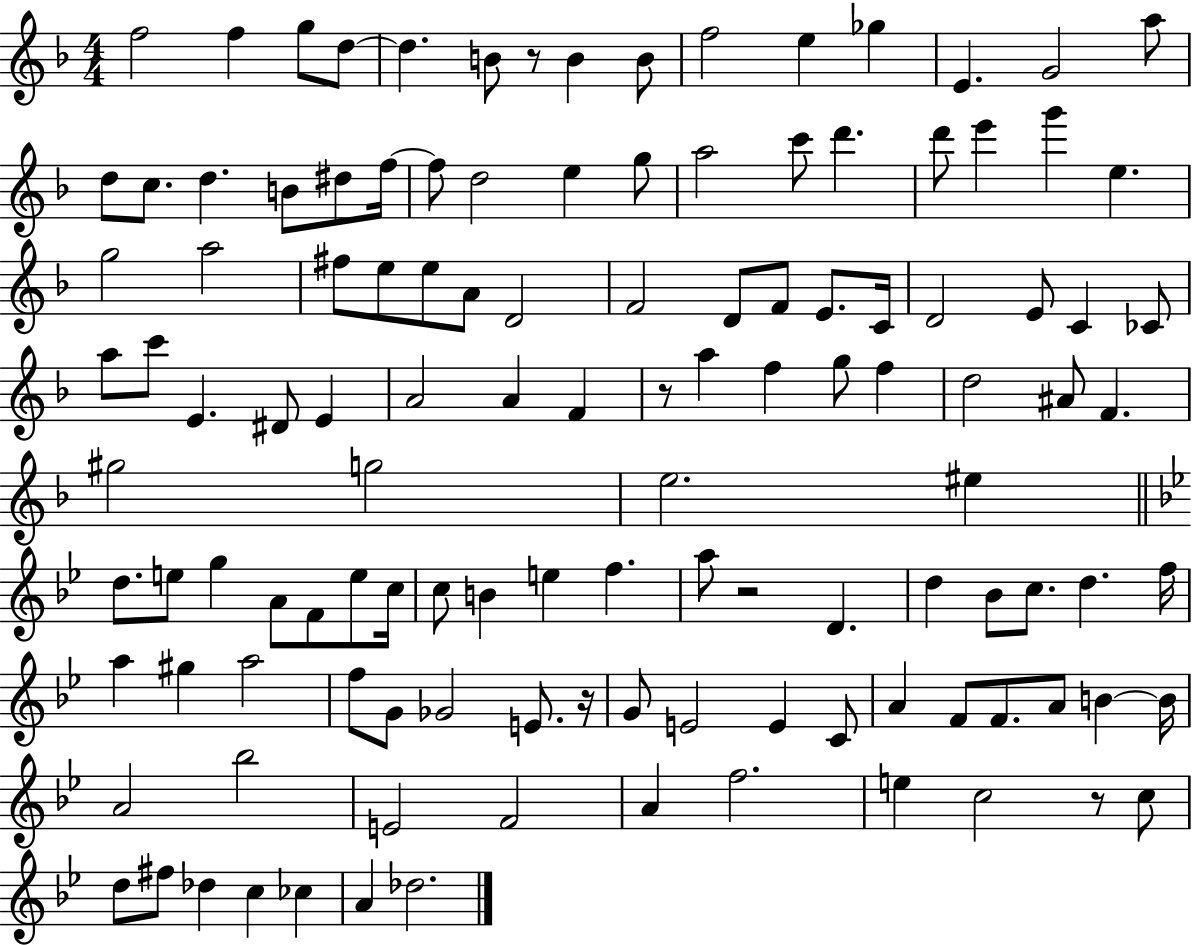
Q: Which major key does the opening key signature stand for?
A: F major